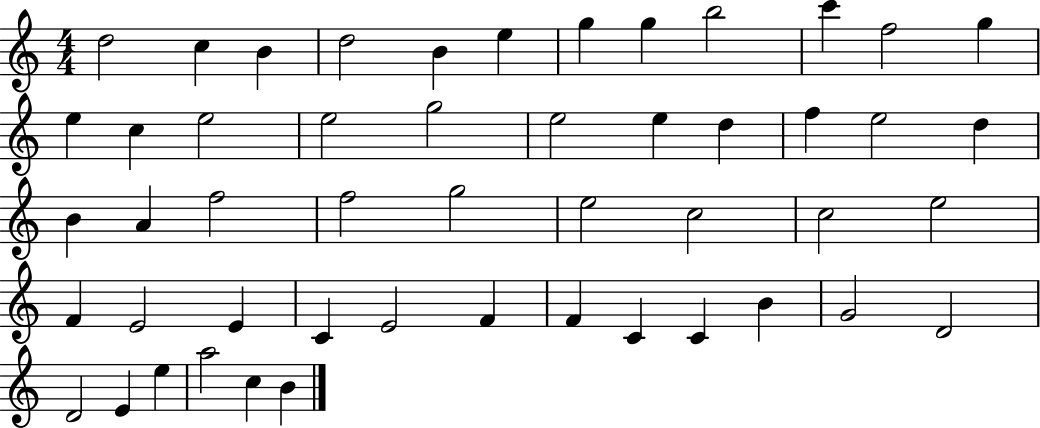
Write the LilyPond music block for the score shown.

{
  \clef treble
  \numericTimeSignature
  \time 4/4
  \key c \major
  d''2 c''4 b'4 | d''2 b'4 e''4 | g''4 g''4 b''2 | c'''4 f''2 g''4 | \break e''4 c''4 e''2 | e''2 g''2 | e''2 e''4 d''4 | f''4 e''2 d''4 | \break b'4 a'4 f''2 | f''2 g''2 | e''2 c''2 | c''2 e''2 | \break f'4 e'2 e'4 | c'4 e'2 f'4 | f'4 c'4 c'4 b'4 | g'2 d'2 | \break d'2 e'4 e''4 | a''2 c''4 b'4 | \bar "|."
}